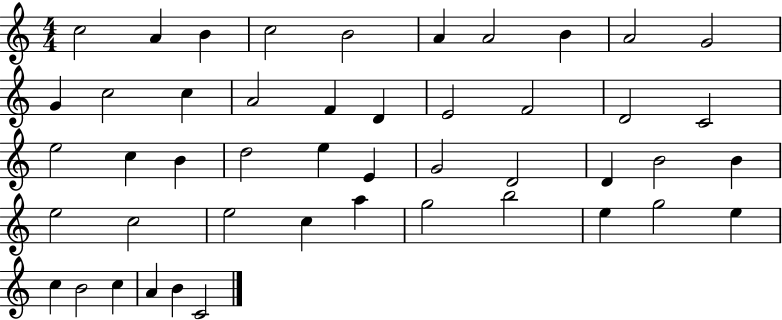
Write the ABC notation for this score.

X:1
T:
M:4/4
L:1/8
K:C
c4 A2 B2 | c4 B4 | A2 A4 B2 | A4 G4 |
G2 c4 c2 | A4 F2 D2 | E4 F4 | D4 C4 |
e4 c2 B2 | d4 e2 E2 | G4 D4 | D2 B4 B2 |
e4 c4 | e4 c2 a2 | g4 b4 | e2 g4 e2 |
c2 B4 c2 | A2 B2 C4 |]